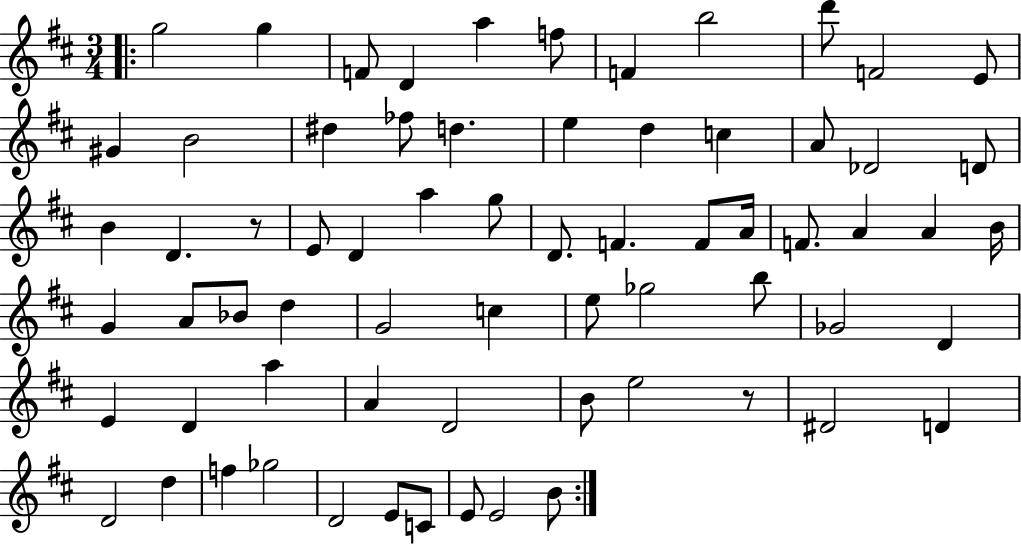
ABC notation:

X:1
T:
M:3/4
L:1/8
K:D
|: g4 g2 | =F D2 a2 =f | =F2 b4 | d' =F4 E |
^G2 B4 | ^d2 _f =d3 | e2 d2 =c2 | A _D4 =D |
B2 D3 z | E D2 a2 g | D3/2 =F3 =F A/2 | =F3/2 A2 A2 B/2 |
G2 A _B d2 | G4 =c2 | e _g4 b | _G4 D2 |
E2 D2 a2 | A2 D4 | B e4 z | ^D4 =D2 |
D4 d2 | =f2 _g4 | D4 E =C | E E4 B :|